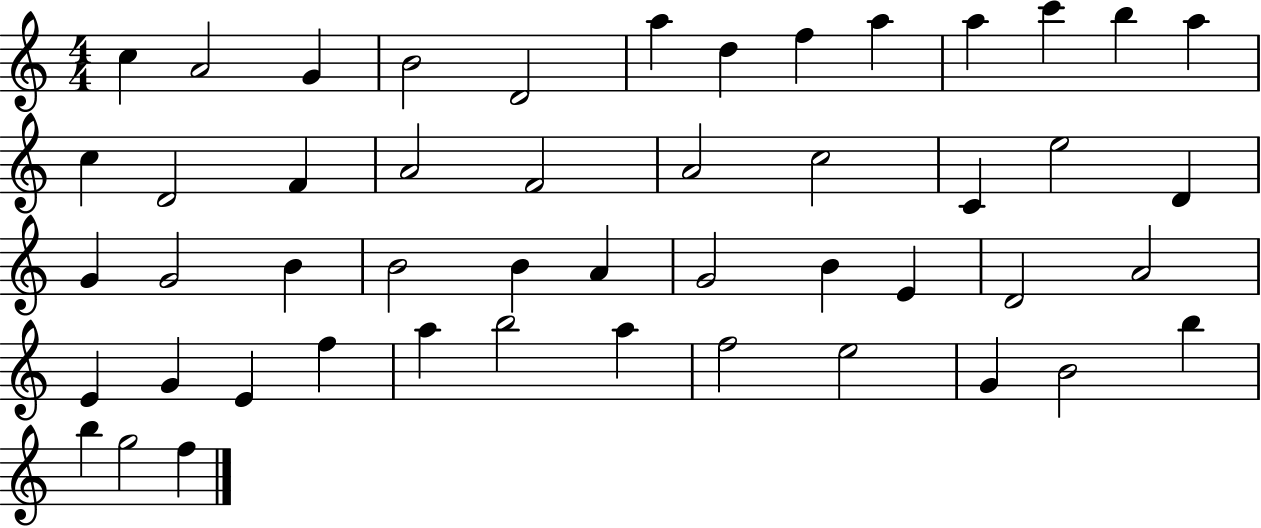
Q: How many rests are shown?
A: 0